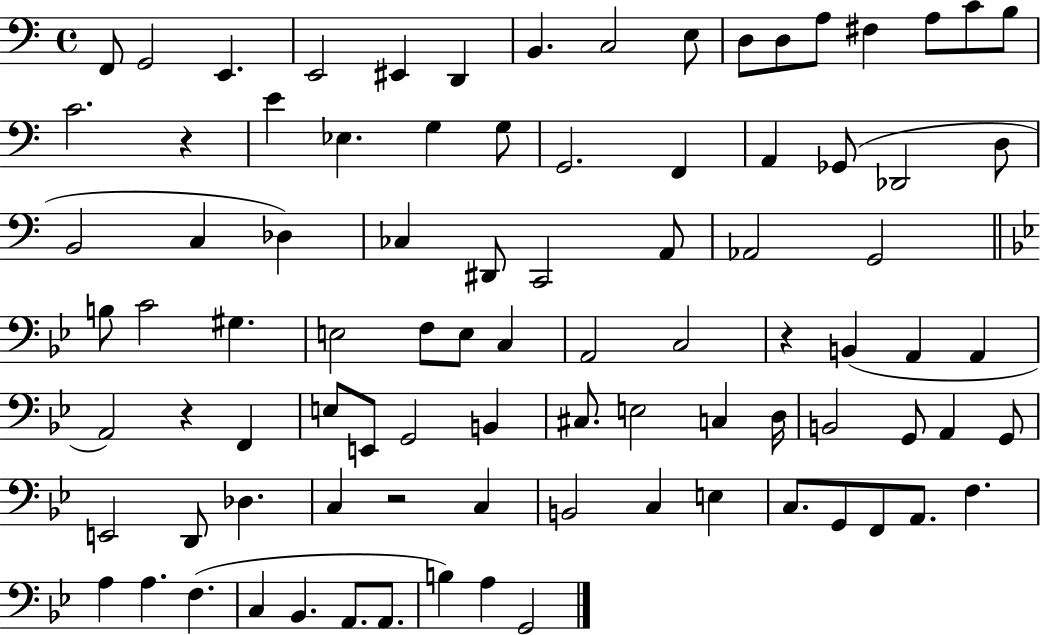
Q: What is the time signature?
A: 4/4